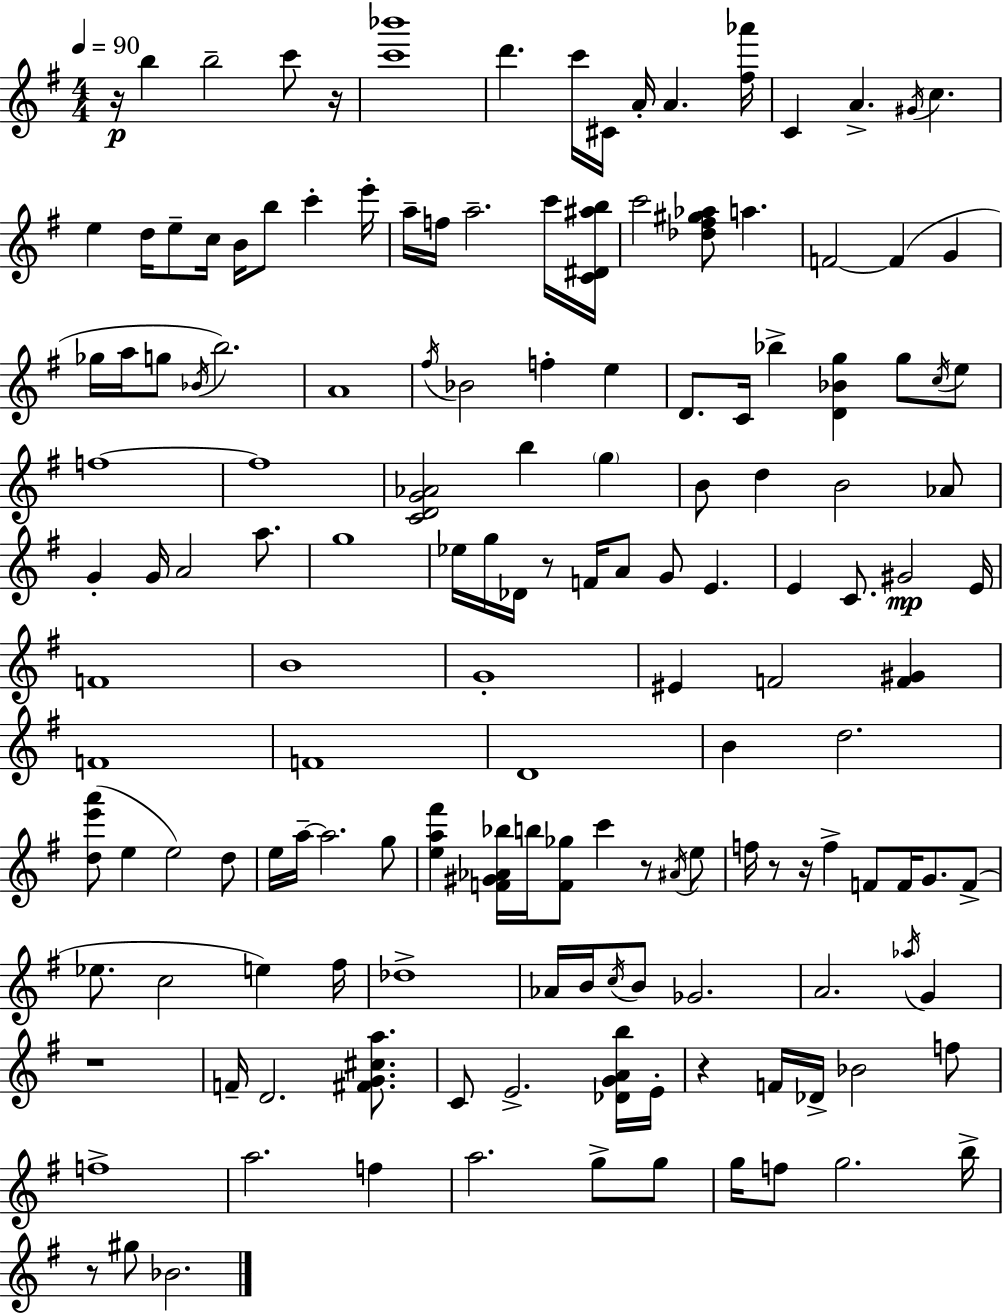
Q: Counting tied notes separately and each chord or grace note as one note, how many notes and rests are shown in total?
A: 152